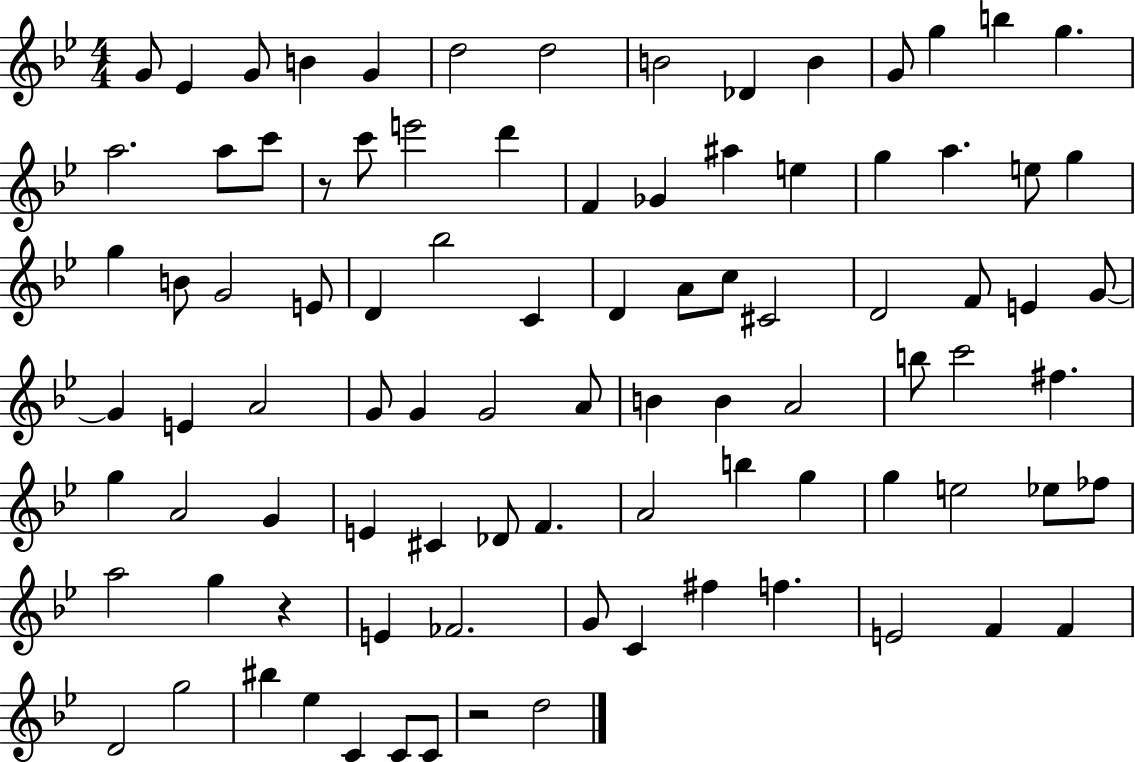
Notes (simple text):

G4/e Eb4/q G4/e B4/q G4/q D5/h D5/h B4/h Db4/q B4/q G4/e G5/q B5/q G5/q. A5/h. A5/e C6/e R/e C6/e E6/h D6/q F4/q Gb4/q A#5/q E5/q G5/q A5/q. E5/e G5/q G5/q B4/e G4/h E4/e D4/q Bb5/h C4/q D4/q A4/e C5/e C#4/h D4/h F4/e E4/q G4/e G4/q E4/q A4/h G4/e G4/q G4/h A4/e B4/q B4/q A4/h B5/e C6/h F#5/q. G5/q A4/h G4/q E4/q C#4/q Db4/e F4/q. A4/h B5/q G5/q G5/q E5/h Eb5/e Fb5/e A5/h G5/q R/q E4/q Fb4/h. G4/e C4/q F#5/q F5/q. E4/h F4/q F4/q D4/h G5/h B#5/q Eb5/q C4/q C4/e C4/e R/h D5/h